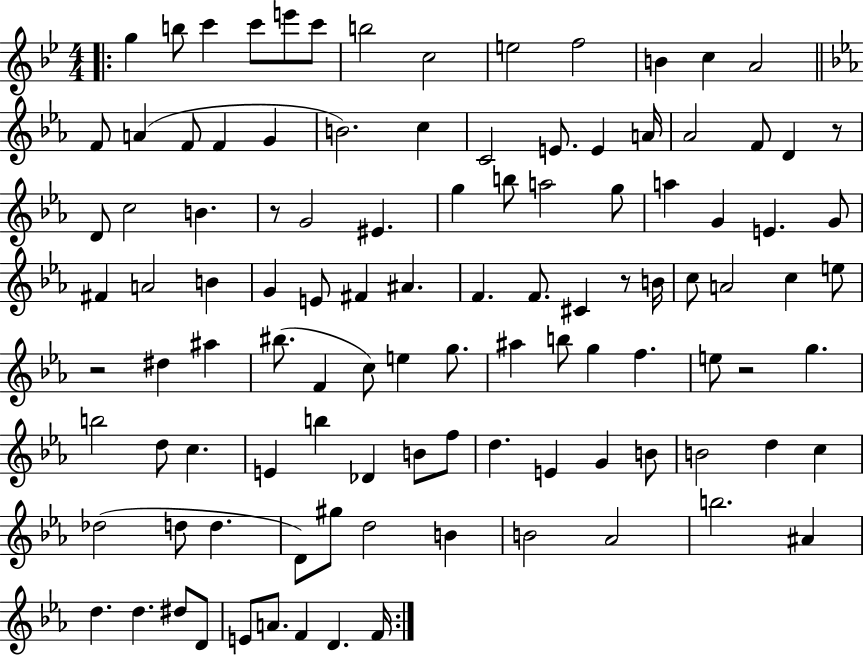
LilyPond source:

{
  \clef treble
  \numericTimeSignature
  \time 4/4
  \key bes \major
  \repeat volta 2 { \bar ".|:" g''4 b''8 c'''4 c'''8 e'''8 c'''8 | b''2 c''2 | e''2 f''2 | b'4 c''4 a'2 | \break \bar "||" \break \key ees \major f'8 a'4( f'8 f'4 g'4 | b'2.) c''4 | c'2 e'8. e'4 a'16 | aes'2 f'8 d'4 r8 | \break d'8 c''2 b'4. | r8 g'2 eis'4. | g''4 b''8 a''2 g''8 | a''4 g'4 e'4. g'8 | \break fis'4 a'2 b'4 | g'4 e'8 fis'4 ais'4. | f'4. f'8. cis'4 r8 b'16 | c''8 a'2 c''4 e''8 | \break r2 dis''4 ais''4 | bis''8.( f'4 c''8) e''4 g''8. | ais''4 b''8 g''4 f''4. | e''8 r2 g''4. | \break b''2 d''8 c''4. | e'4 b''4 des'4 b'8 f''8 | d''4. e'4 g'4 b'8 | b'2 d''4 c''4 | \break des''2( d''8 d''4. | d'8) gis''8 d''2 b'4 | b'2 aes'2 | b''2. ais'4 | \break d''4. d''4. dis''8 d'8 | e'8 a'8. f'4 d'4. f'16 | }
}